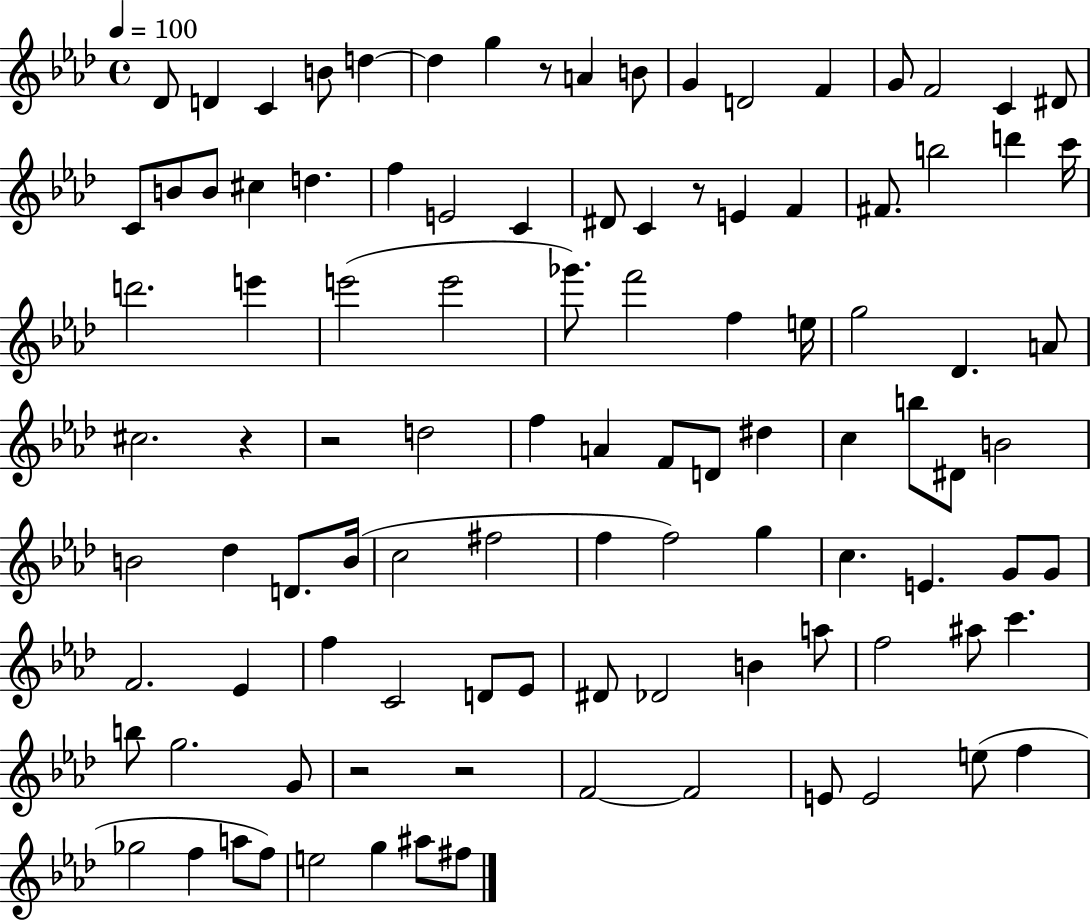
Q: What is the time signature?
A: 4/4